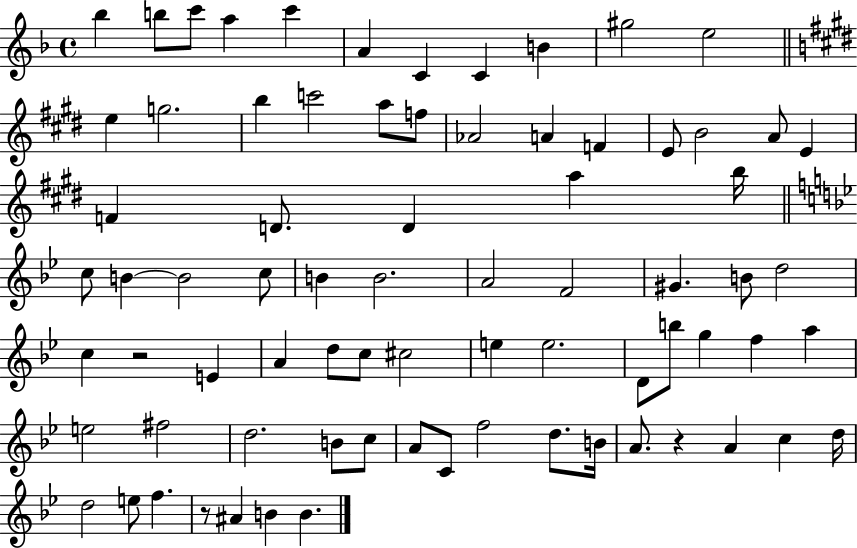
{
  \clef treble
  \time 4/4
  \defaultTimeSignature
  \key f \major
  bes''4 b''8 c'''8 a''4 c'''4 | a'4 c'4 c'4 b'4 | gis''2 e''2 | \bar "||" \break \key e \major e''4 g''2. | b''4 c'''2 a''8 f''8 | aes'2 a'4 f'4 | e'8 b'2 a'8 e'4 | \break f'4 d'8. d'4 a''4 b''16 | \bar "||" \break \key bes \major c''8 b'4~ b'2 c''8 | b'4 b'2. | a'2 f'2 | gis'4. b'8 d''2 | \break c''4 r2 e'4 | a'4 d''8 c''8 cis''2 | e''4 e''2. | d'8 b''8 g''4 f''4 a''4 | \break e''2 fis''2 | d''2. b'8 c''8 | a'8 c'8 f''2 d''8. b'16 | a'8. r4 a'4 c''4 d''16 | \break d''2 e''8 f''4. | r8 ais'4 b'4 b'4. | \bar "|."
}